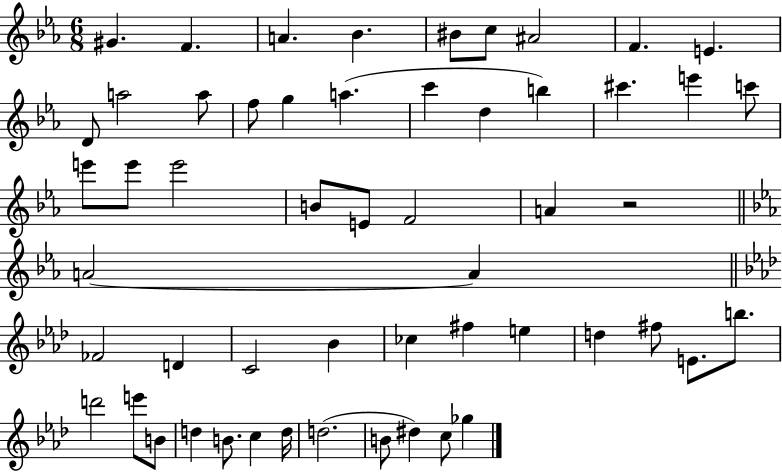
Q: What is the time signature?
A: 6/8